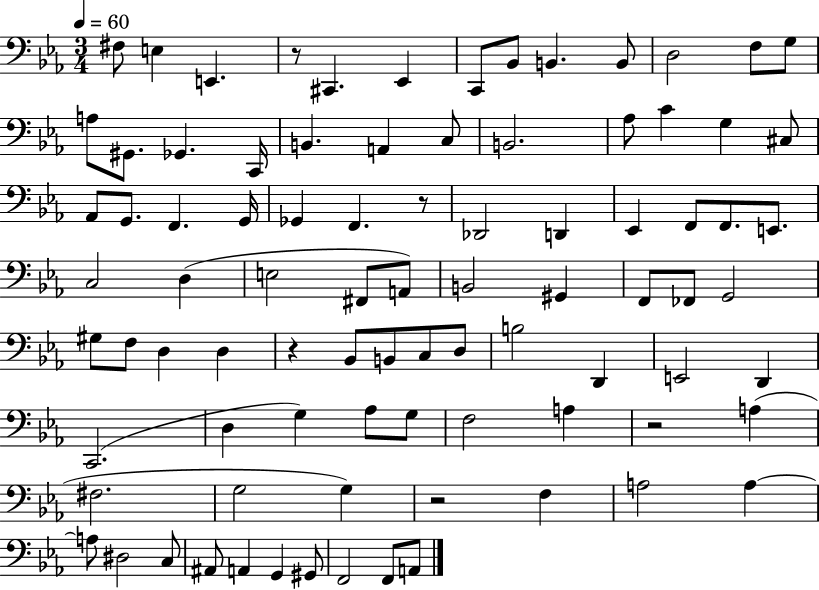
X:1
T:
M:3/4
L:1/8
Q:1/4=60
K:Eb clef=bass
^F, =E,2 =E,,3 | z ^C,,3 E,,2 | C,, B,, =B,,3 =B,, | D,4 F, G, |
=A, ^G,,3/2 _G,,3 C,,/2 | =B,,3 =A,,2 C, | =B,,6 | A, C2 G,2 ^C, |
A,, G,,3/2 F,,3 G,,/2 | _G,,2 F,,3 z | _D,,4 =D,,2 | E,,2 F,, F,,3/2 =E,,3/2 |
C,4 (D,2 | =E,4 ^F,, =A,,) | =B,,4 ^G,,2 | F,, _F,, G,,4 |
^G, F, D,2 D,2 | z2 B,, =B,, C, D, | =B,4 D,,2 | =E,,4 D,,2 |
(C,,6 | D,2 G,2) A, G, | F,4 =A,2 | z4 (=A,2 |
^F,6 | G,4 G,2) | z4 F,2 | =A,4 =A,2- |
=A, ^D,4 C, | ^A,, =A,,2 G,,2 ^G,, | F,,4 F,, =A,, |]